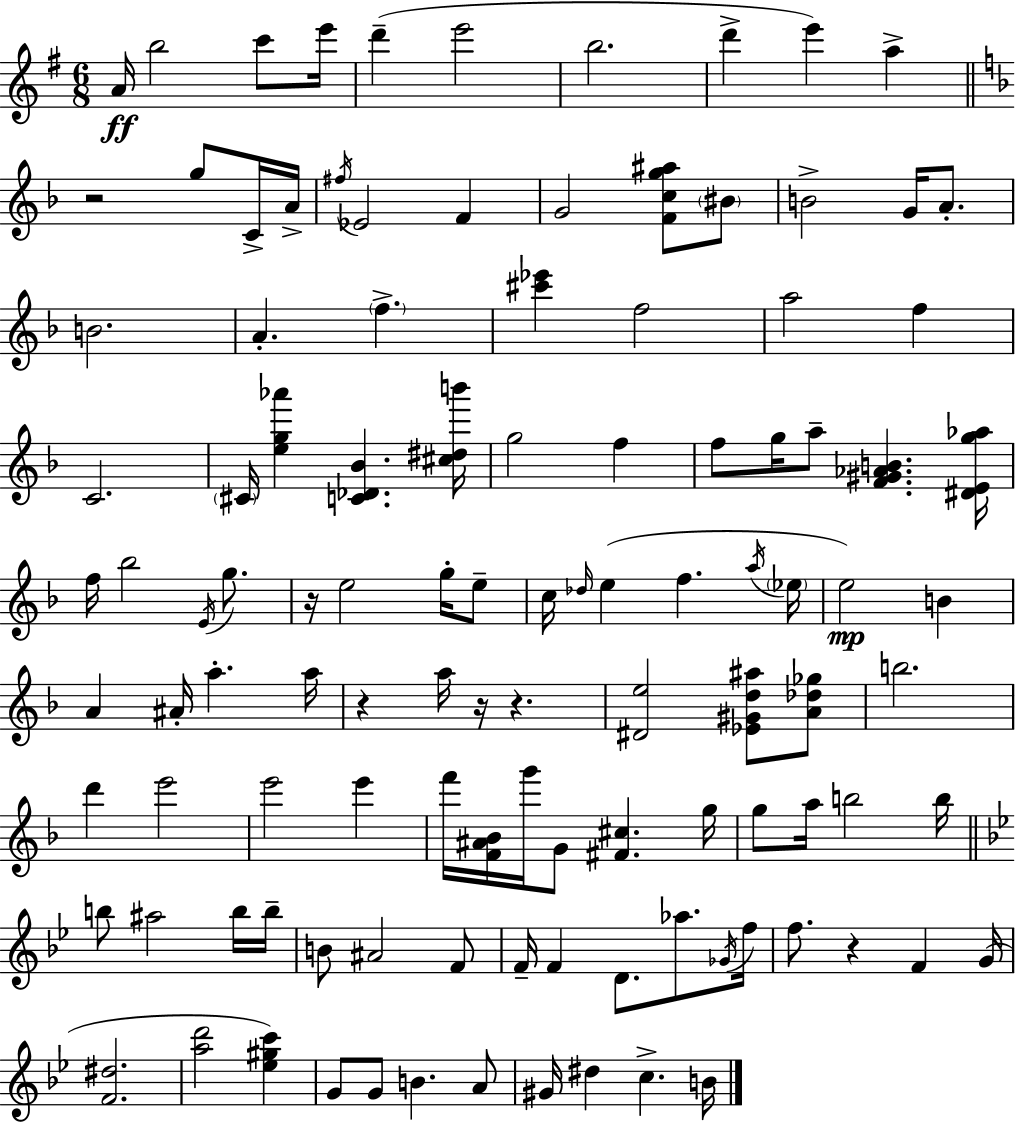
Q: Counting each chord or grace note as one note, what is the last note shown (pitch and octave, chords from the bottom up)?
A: B4